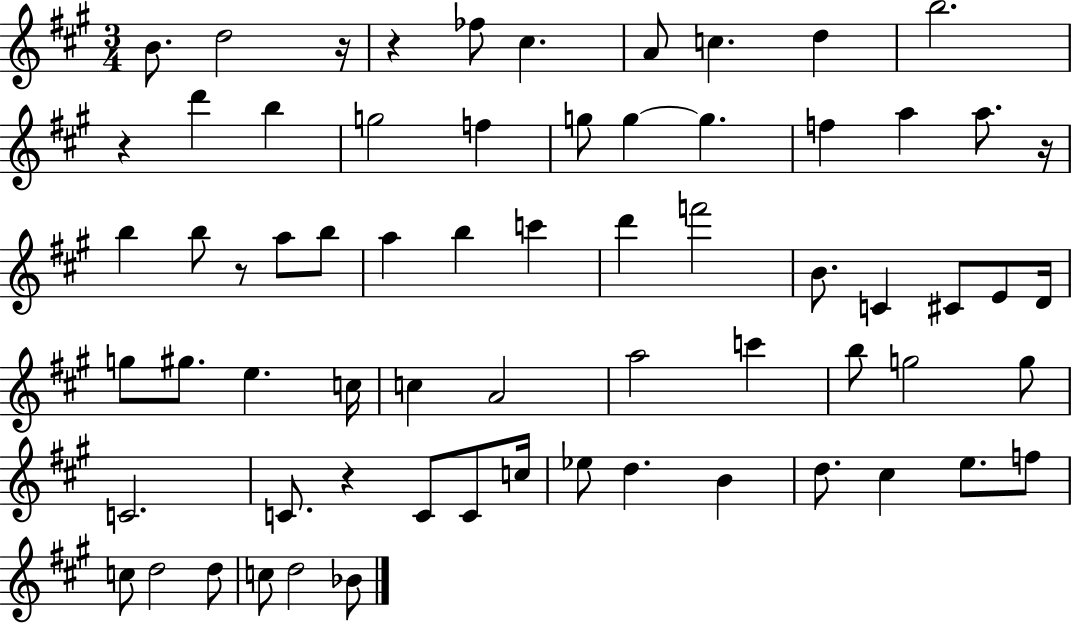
B4/e. D5/h R/s R/q Fb5/e C#5/q. A4/e C5/q. D5/q B5/h. R/q D6/q B5/q G5/h F5/q G5/e G5/q G5/q. F5/q A5/q A5/e. R/s B5/q B5/e R/e A5/e B5/e A5/q B5/q C6/q D6/q F6/h B4/e. C4/q C#4/e E4/e D4/s G5/e G#5/e. E5/q. C5/s C5/q A4/h A5/h C6/q B5/e G5/h G5/e C4/h. C4/e. R/q C4/e C4/e C5/s Eb5/e D5/q. B4/q D5/e. C#5/q E5/e. F5/e C5/e D5/h D5/e C5/e D5/h Bb4/e